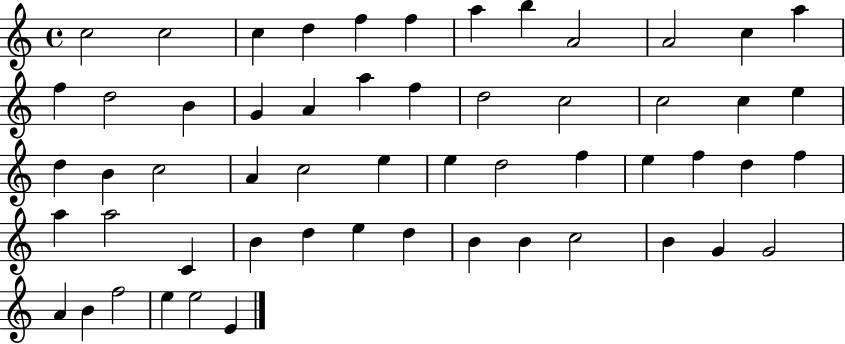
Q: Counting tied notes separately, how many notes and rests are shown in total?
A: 56